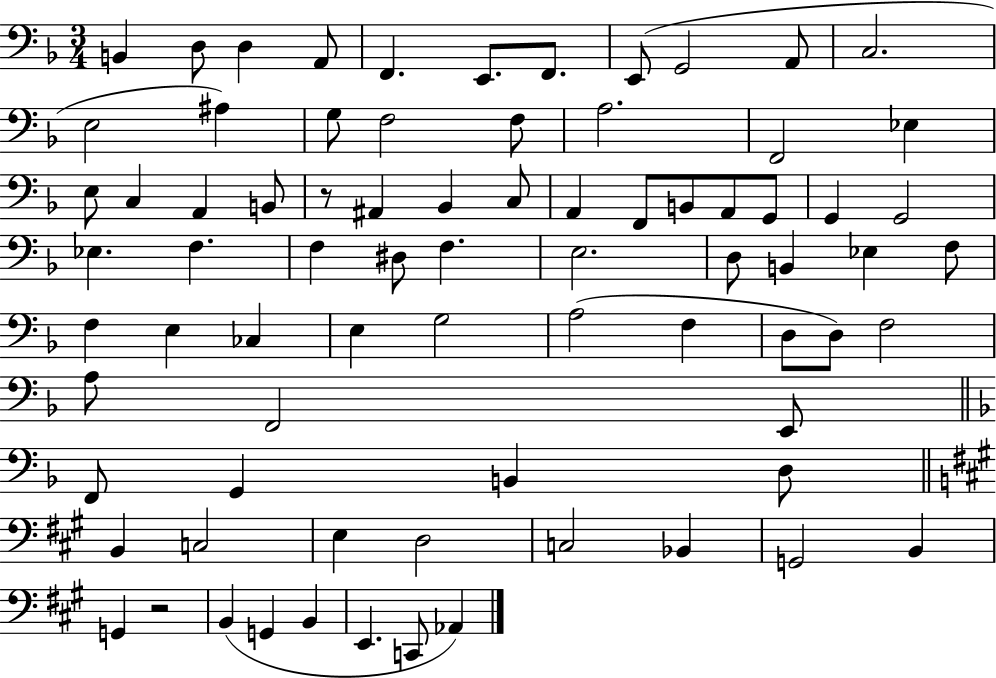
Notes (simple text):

B2/q D3/e D3/q A2/e F2/q. E2/e. F2/e. E2/e G2/h A2/e C3/h. E3/h A#3/q G3/e F3/h F3/e A3/h. F2/h Eb3/q E3/e C3/q A2/q B2/e R/e A#2/q Bb2/q C3/e A2/q F2/e B2/e A2/e G2/e G2/q G2/h Eb3/q. F3/q. F3/q D#3/e F3/q. E3/h. D3/e B2/q Eb3/q F3/e F3/q E3/q Cb3/q E3/q G3/h A3/h F3/q D3/e D3/e F3/h A3/e F2/h E2/e F2/e G2/q B2/q D3/e B2/q C3/h E3/q D3/h C3/h Bb2/q G2/h B2/q G2/q R/h B2/q G2/q B2/q E2/q. C2/e Ab2/q